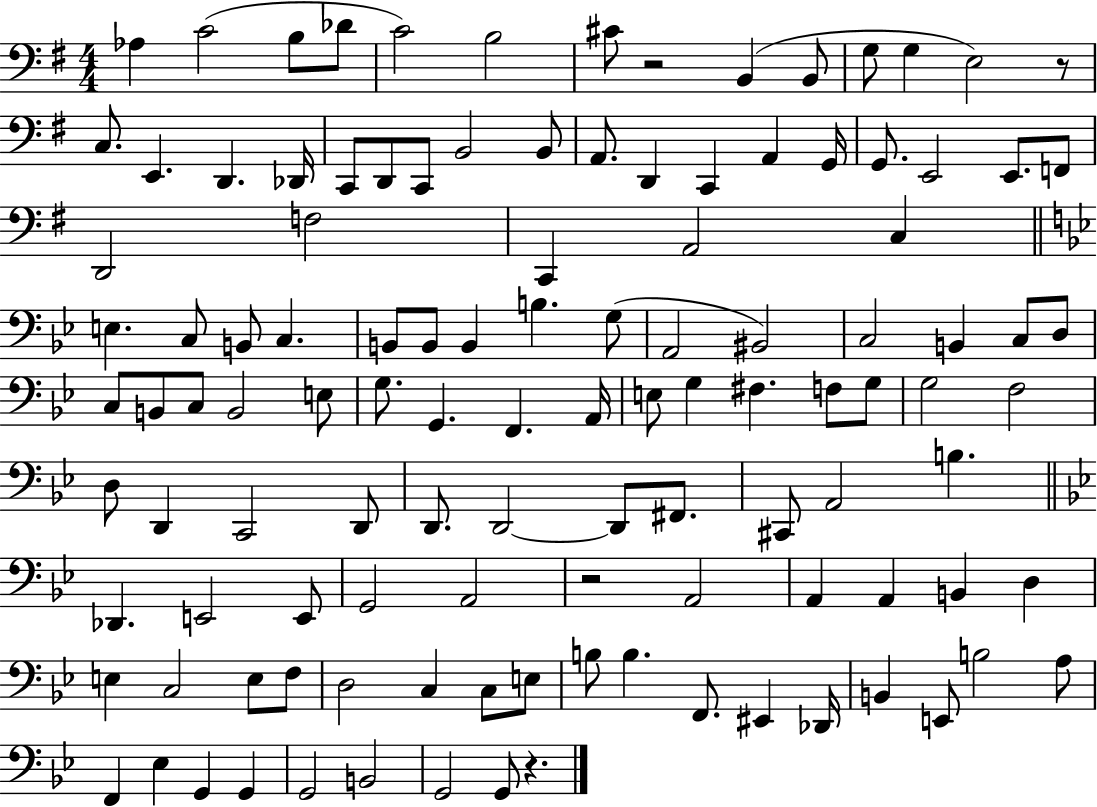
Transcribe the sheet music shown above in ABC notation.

X:1
T:
M:4/4
L:1/8
K:G clef=bass
_A,2 (C4 B, _D | C4) B,4 | ^C z4 (B,,2 B,, | G, G,2 E,4) z |
C,3/2 E,,3 D,,3 _D,,/2 | C,, D,, C,, B,,4 B,, | A,,3/2 D,,2 C,,2 A,,2 G,,/2 | G,,3/2 E,,4 E,,3/2 =F,, |
D,,4 =F,4 | C,,2 A,,4 C,2 ||
K:Bb clef=bass
=E,3 C, =B,, C,3 | =B,, =B,, =B,,2 =B,3 (G, | A,,4 ^B,,4) | C,4 =B,,2 C, D, |
C, =B,, C, =B,,4 =E, | G,3/2 G,,3 F,,3 A,,/2 | =E, G,2 ^F,3 =F, G, | G,4 F,4 |
D, D,,2 C,,4 D,, | D,,3/2 D,,4- D,, ^F,,3/2 | ^C,, A,,4 =B,3 ||
K:Bb clef=bass
_D,,3 =E,,4 =E,, | G,,4 A,,4 | z4 A,,4 | A,,2 A,,2 =B,,2 D,2 |
=E,2 C,4 =E, F, | D,4 C,2 C, =E, | =B, =B,3 F,,3/2 ^E,,2 _D,,/2 | =B,,2 =E,, =B,4 A, |
F,,2 E,2 G,,2 G,,2 | G,,4 =B,,4 | G,,4 G,, z3 |]